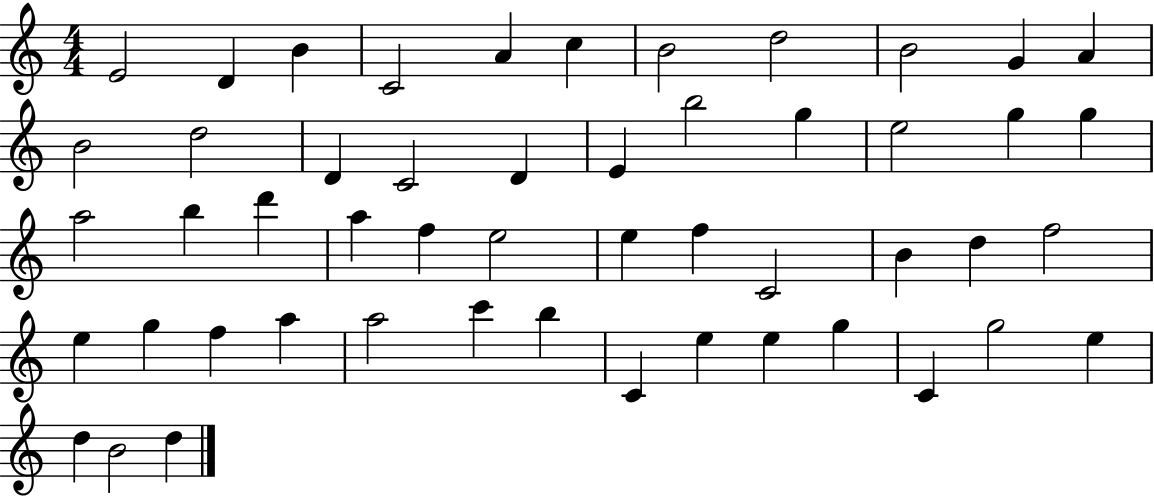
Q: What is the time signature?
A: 4/4